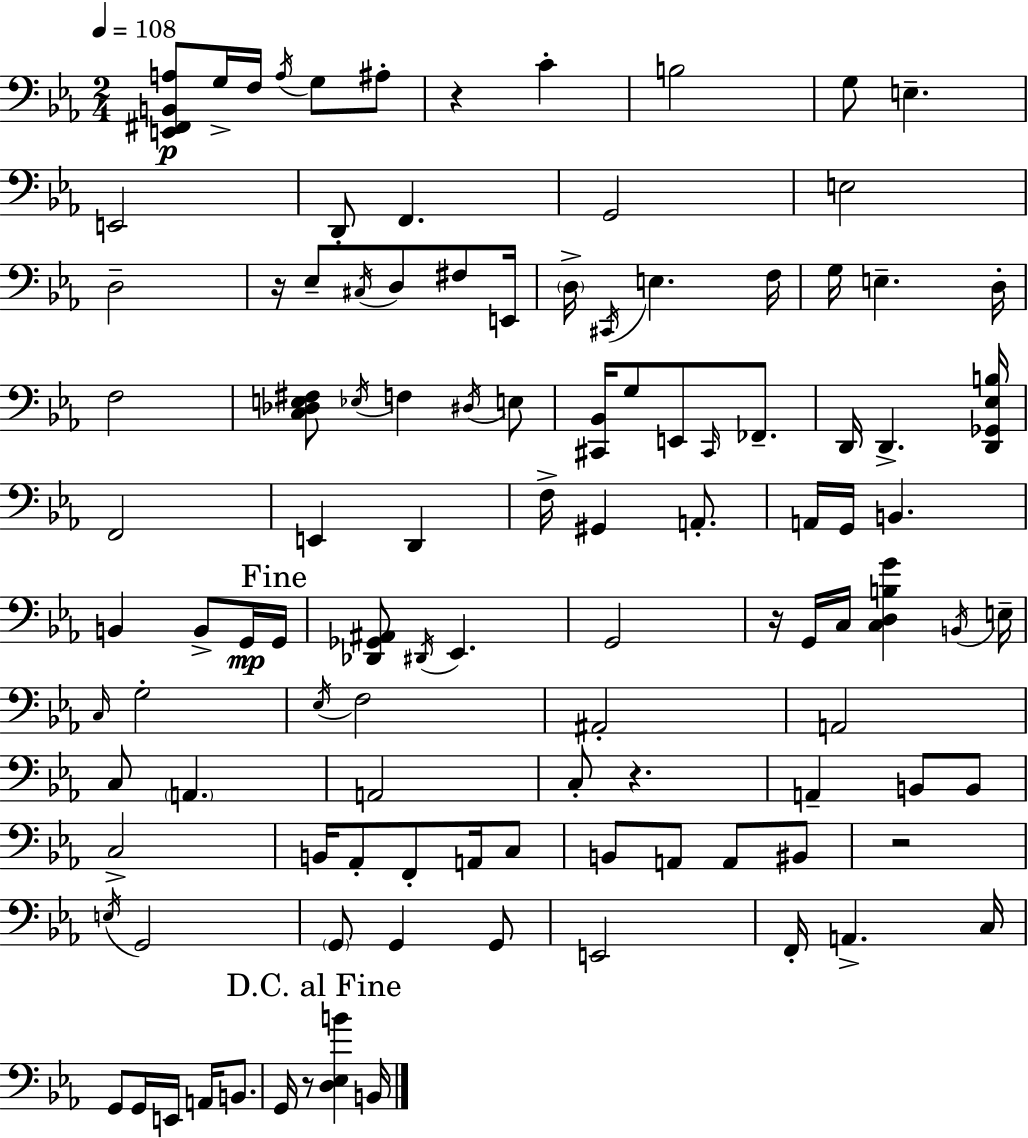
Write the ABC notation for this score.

X:1
T:
M:2/4
L:1/8
Q:1/4=108
K:Eb clef=bass
!p![=E,,^F,,=B,,=A,] !accent!G,/2 =F,/2 {/=A,/2} G, .^A, | z2 .C2 | =B,4 | G, !tenuto!=E,3 |
=E,,4 | .D,, F,,3 | G,,4 | =E,4 |
!tenuto!D,4 | z/2 !tenuto!E, {/^C,/2} D, ^F, =E,,/2 | !accent!D,/2 {/^C,,/2} =E,3 F,/2 | G,/2 !tenuto!=E,3 .D,/2 |
F,4 | [C,_D,=E,^F,] {/_E,/2} =F,2 {/^D,/2} =E, | [^C,,B,,]/2 G, =E,, {^C,,/2} !tenuto!_F,,3/2 | D,,/2 !accent!D,,3 [D,,_G,,E,=B,]/2 |
F,,4 | =E,,2 D,,2 | !accent!F,/2 ^G,,2 .=A,,3/2 | =A,,/2 G,,/2 =B,,3 |
=B,,2 !accent!=B,, !mp!G,,/2 G,,/2 "^Fine"| [_D,,_G,,^A,,] {/^D,,/2} E,,3 | G,,4 | z/2 G,,/2 C,/2 [C,D,=B,G]2 {/=B,,/2} !tenuto!=E,/2 |
{C,/2} .G,4 | {/E,/2} F,4 | .^A,,4 | =A,,4 |
C, =A,,3 | =A,,4 | .C, z3 | !tenuto!=A,,2 =B,, =B,, |
!accent!C,4 | =B,,/2 .A,, .F,, =A,,/2 C, | =B,, =A,, =A,, ^B,, | z4 |
{/=E,/2} G,,4 | G,, G,,2 G,, | =E,,4 | .F,,/2 !accent!=A,,3 C,/2 |
G,, G,,/2 =E,,/2 =A,,/2 =B,,3/2 | G,,/2 z [D,E,=B]2 =B,,/2 "^D.C. al Fine"|]